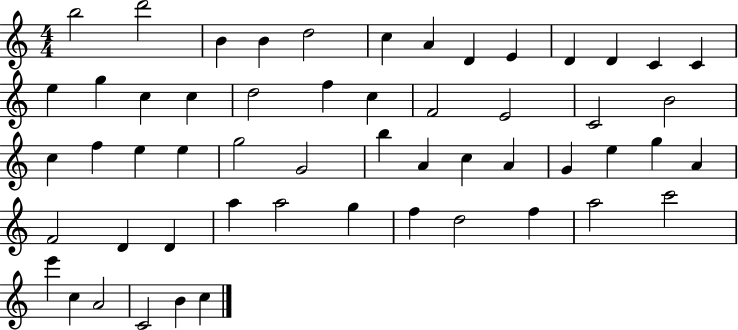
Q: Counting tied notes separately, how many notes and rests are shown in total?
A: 55